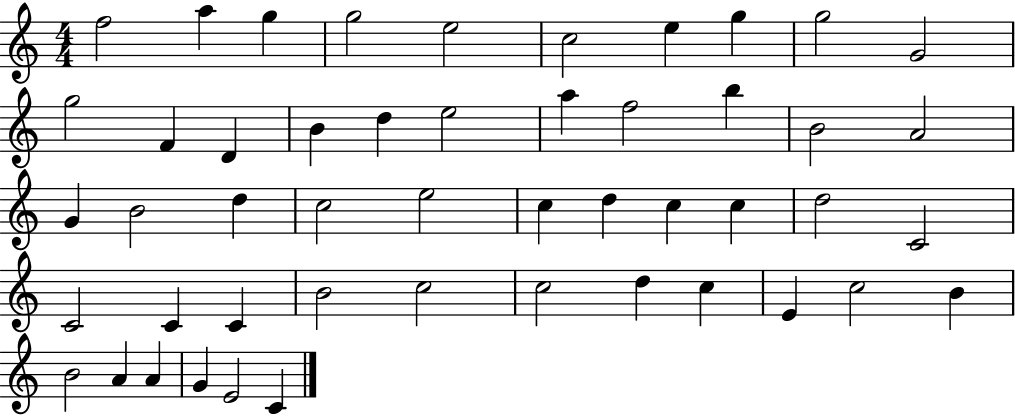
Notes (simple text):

F5/h A5/q G5/q G5/h E5/h C5/h E5/q G5/q G5/h G4/h G5/h F4/q D4/q B4/q D5/q E5/h A5/q F5/h B5/q B4/h A4/h G4/q B4/h D5/q C5/h E5/h C5/q D5/q C5/q C5/q D5/h C4/h C4/h C4/q C4/q B4/h C5/h C5/h D5/q C5/q E4/q C5/h B4/q B4/h A4/q A4/q G4/q E4/h C4/q